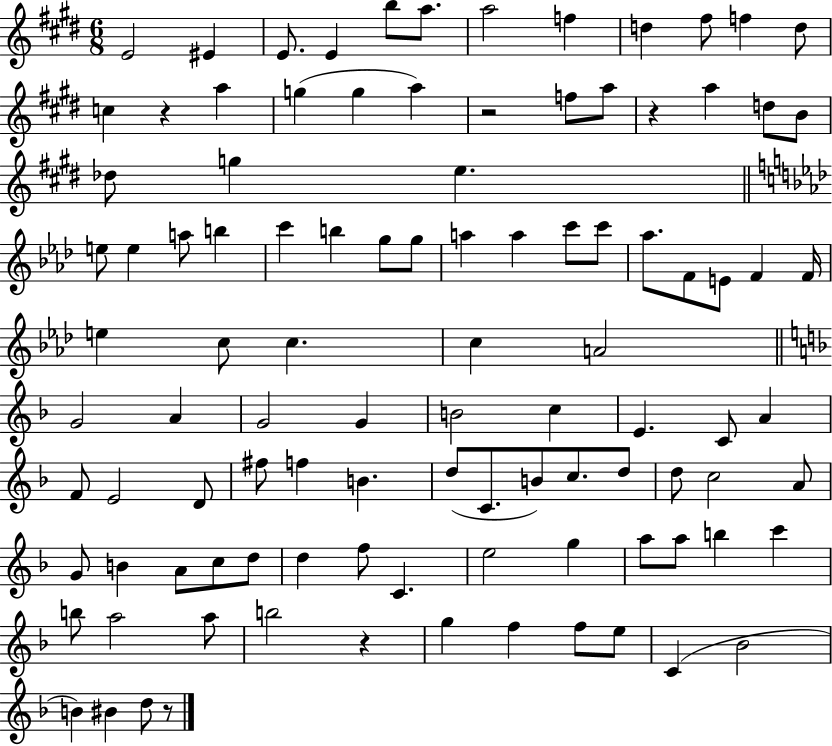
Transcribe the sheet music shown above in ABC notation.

X:1
T:
M:6/8
L:1/8
K:E
E4 ^E2 | E3/2 E2 b a3/2 | a4 =f2 | =d2 f =f2 =d |
=c2 z2 a2 | (=g2 =g2 a2) | z4 =f a | z2 a2 =d B |
_d =g2 e3 ||
K:Ab
=e =e2 =a =b2 | c'2 =b2 g g | =a2 =a2 c' c' | a3/2 F =E F2 F/2 |
=e2 c c3 | c2 =A4 ||
K:F
G4 A2 | G4 G2 | =B4 c2 | E3 C A2 |
F E4 D | ^f =f2 =B3 | (d C3/2 =B) c3/2 d | d c4 A |
G =B2 A c d | d2 f C3 | e4 g2 | a a =b2 c'2 |
=b a4 a | =b4 z2 | g2 f2 f e | (C2 B4 |
=B2) ^B2 d z |]